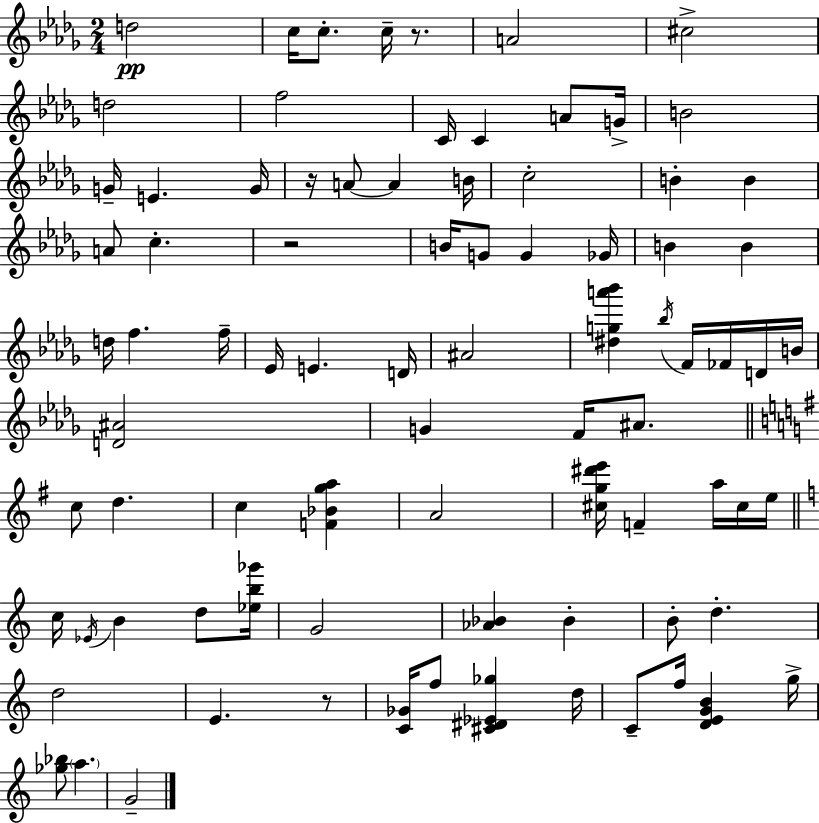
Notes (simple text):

D5/h C5/s C5/e. C5/s R/e. A4/h C#5/h D5/h F5/h C4/s C4/q A4/e G4/s B4/h G4/s E4/q. G4/s R/s A4/e A4/q B4/s C5/h B4/q B4/q A4/e C5/q. R/h B4/s G4/e G4/q Gb4/s B4/q B4/q D5/s F5/q. F5/s Eb4/s E4/q. D4/s A#4/h [D#5,G5,A6,Bb6]/q {Bb5/s} F4/s Fb4/s D4/s B4/s [D4,A#4]/h G4/q F4/s A#4/e. C5/e D5/q. C5/q [F4,Bb4,G5,A5]/q A4/h [C#5,G5,D#6,E6]/s F4/q A5/s C#5/s E5/s C5/s {Eb4/s} B4/q D5/e [Eb5,B5,Gb6]/s G4/h [Ab4,Bb4]/q Bb4/q B4/e D5/q. D5/h E4/q. R/e [C4,Gb4]/s F5/e [C#4,D#4,Eb4,Gb5]/q D5/s C4/e F5/s [D4,E4,G4,B4]/q G5/s [Gb5,Bb5]/e A5/q. G4/h